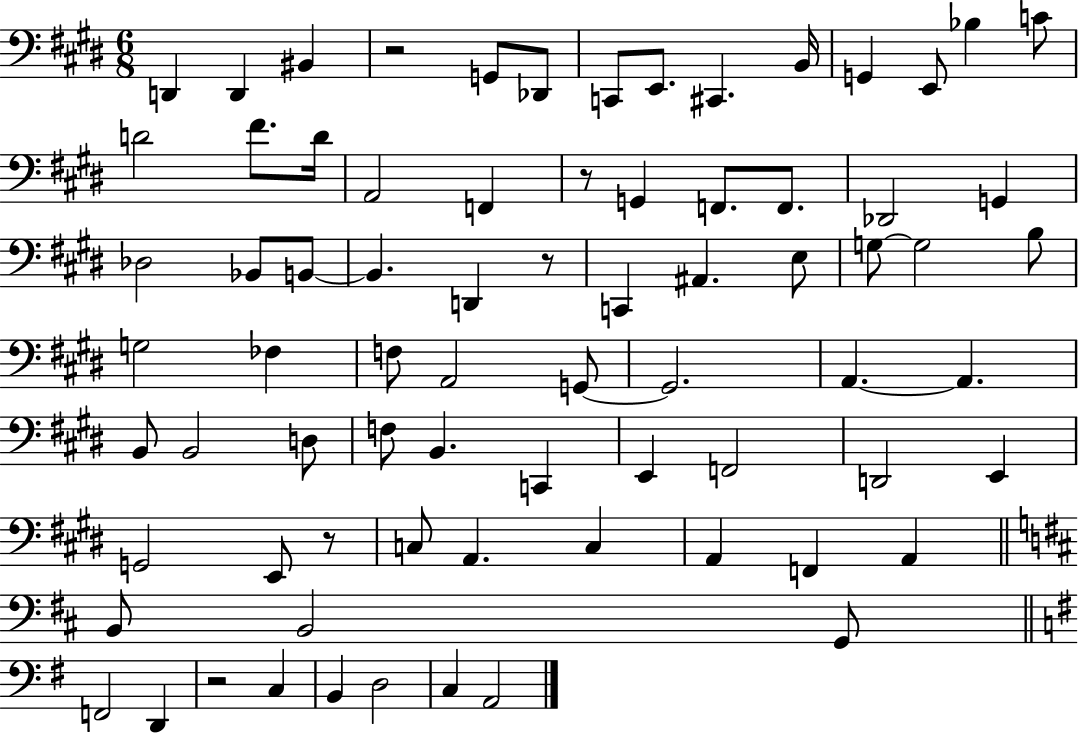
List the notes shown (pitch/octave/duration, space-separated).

D2/q D2/q B#2/q R/h G2/e Db2/e C2/e E2/e. C#2/q. B2/s G2/q E2/e Bb3/q C4/e D4/h F#4/e. D4/s A2/h F2/q R/e G2/q F2/e. F2/e. Db2/h G2/q Db3/h Bb2/e B2/e B2/q. D2/q R/e C2/q A#2/q. E3/e G3/e G3/h B3/e G3/h Fb3/q F3/e A2/h G2/e G2/h. A2/q. A2/q. B2/e B2/h D3/e F3/e B2/q. C2/q E2/q F2/h D2/h E2/q G2/h E2/e R/e C3/e A2/q. C3/q A2/q F2/q A2/q B2/e B2/h G2/e F2/h D2/q R/h C3/q B2/q D3/h C3/q A2/h